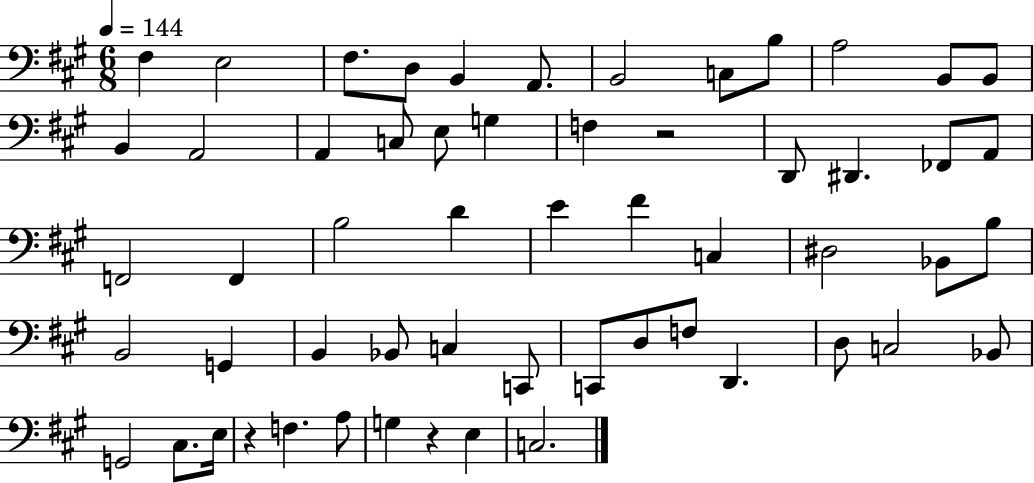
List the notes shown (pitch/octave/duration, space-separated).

F#3/q E3/h F#3/e. D3/e B2/q A2/e. B2/h C3/e B3/e A3/h B2/e B2/e B2/q A2/h A2/q C3/e E3/e G3/q F3/q R/h D2/e D#2/q. Fb2/e A2/e F2/h F2/q B3/h D4/q E4/q F#4/q C3/q D#3/h Bb2/e B3/e B2/h G2/q B2/q Bb2/e C3/q C2/e C2/e D3/e F3/e D2/q. D3/e C3/h Bb2/e G2/h C#3/e. E3/s R/q F3/q. A3/e G3/q R/q E3/q C3/h.